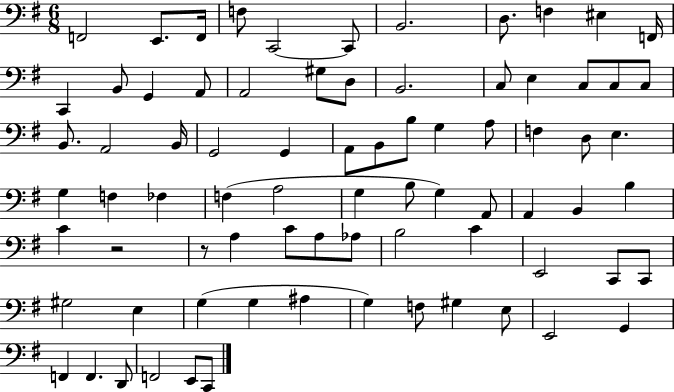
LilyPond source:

{
  \clef bass
  \numericTimeSignature
  \time 6/8
  \key g \major
  f,2 e,8. f,16 | f8 c,2~ c,8 | b,2. | d8. f4 eis4 f,16 | \break c,4 b,8 g,4 a,8 | a,2 gis8 d8 | b,2. | c8 e4 c8 c8 c8 | \break b,8. a,2 b,16 | g,2 g,4 | a,8 b,8 b8 g4 a8 | f4 d8 e4. | \break g4 f4 fes4 | f4( a2 | g4 b8 g4) a,8 | a,4 b,4 b4 | \break c'4 r2 | r8 a4 c'8 a8 aes8 | b2 c'4 | e,2 c,8 c,8 | \break gis2 e4 | g4( g4 ais4 | g4) f8 gis4 e8 | e,2 g,4 | \break f,4 f,4. d,8 | f,2 e,8 c,8 | \bar "|."
}